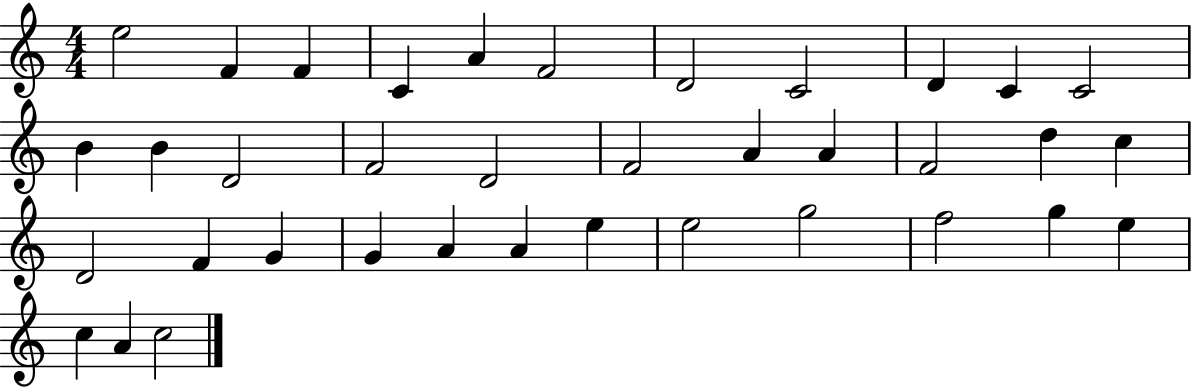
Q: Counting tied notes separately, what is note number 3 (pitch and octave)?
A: F4